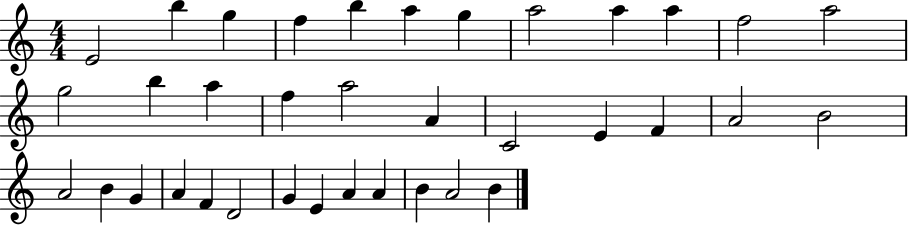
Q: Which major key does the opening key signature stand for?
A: C major